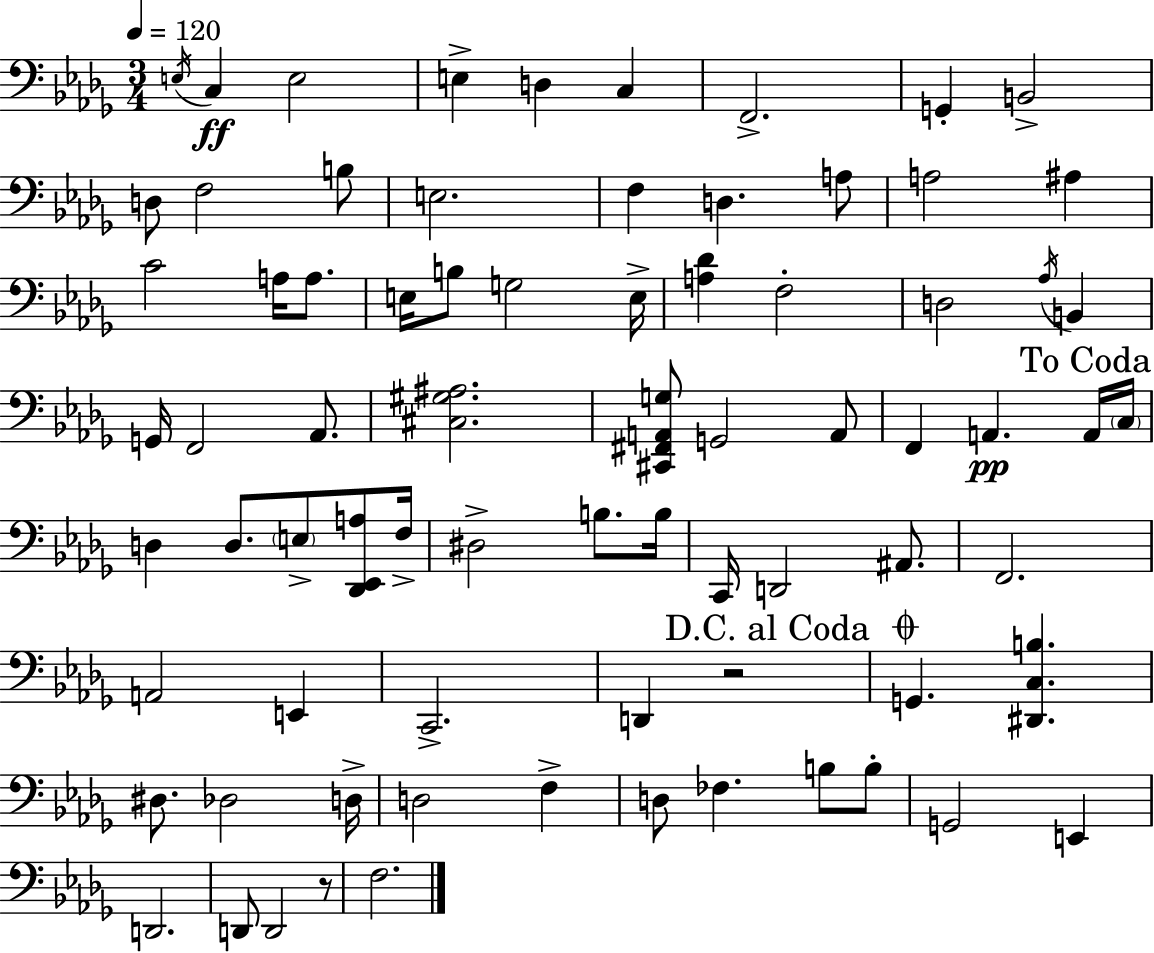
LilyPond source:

{
  \clef bass
  \numericTimeSignature
  \time 3/4
  \key bes \minor
  \tempo 4 = 120
  \acciaccatura { e16 }\ff c4 e2 | e4-> d4 c4 | f,2.-> | g,4-. b,2-> | \break d8 f2 b8 | e2. | f4 d4. a8 | a2 ais4 | \break c'2 a16 a8. | e16 b8 g2 e16-> | <a des'>4 f2-. | d2 \acciaccatura { aes16 } b,4 | \break g,16 f,2 aes,8. | <cis gis ais>2. | <cis, fis, a, g>8 g,2 a,8 | f,4 a,4.\pp a,16 \parenthesize c16 | \break \once \override Score.RehearsalMark.break-visibility = #begin-of-line-invisible \once \override Score.RehearsalMark.self-alignment-X = #RIGHT \mark "To Coda" d4 d8. \parenthesize e8-> <des, ees, a>8 f16-> | dis2-> b8. b16 | c,16 d,2 ais,8. | f,2. | \break a,2 e,4 | c,2.-> | d,4 r2 | \once \override Score.RehearsalMark.break-visibility = #begin-of-line-invisible \once \override Score.RehearsalMark.self-alignment-X = #RIGHT \mark "D.C. al Coda" <>^\markup { \musicglyph "scripts.coda" } g,4. <dis, c b>4. | \break dis8. des2 d16-> | d2 f4-> | d8 fes4. b8 b8-. | g,2 e,4 | \break d,2. | d,8 d,2 r8 | f2. | \bar "|."
}